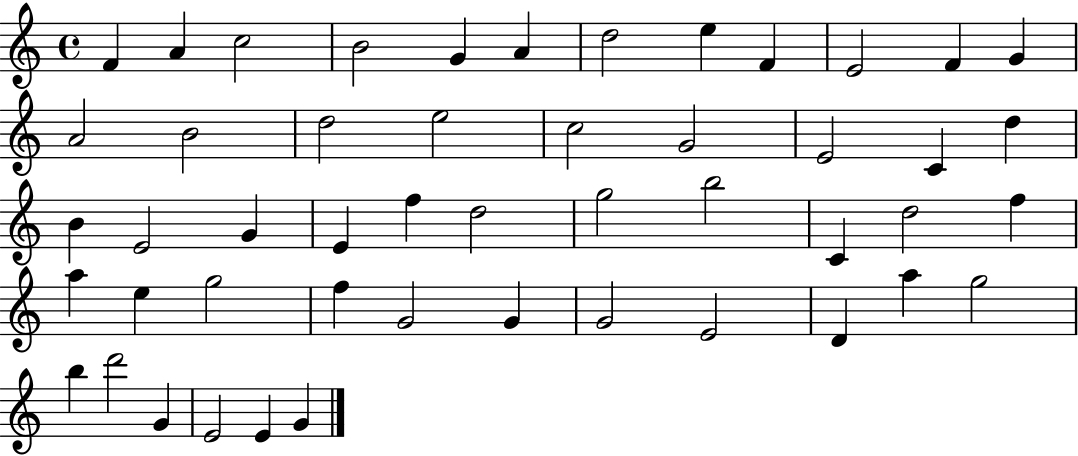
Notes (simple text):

F4/q A4/q C5/h B4/h G4/q A4/q D5/h E5/q F4/q E4/h F4/q G4/q A4/h B4/h D5/h E5/h C5/h G4/h E4/h C4/q D5/q B4/q E4/h G4/q E4/q F5/q D5/h G5/h B5/h C4/q D5/h F5/q A5/q E5/q G5/h F5/q G4/h G4/q G4/h E4/h D4/q A5/q G5/h B5/q D6/h G4/q E4/h E4/q G4/q